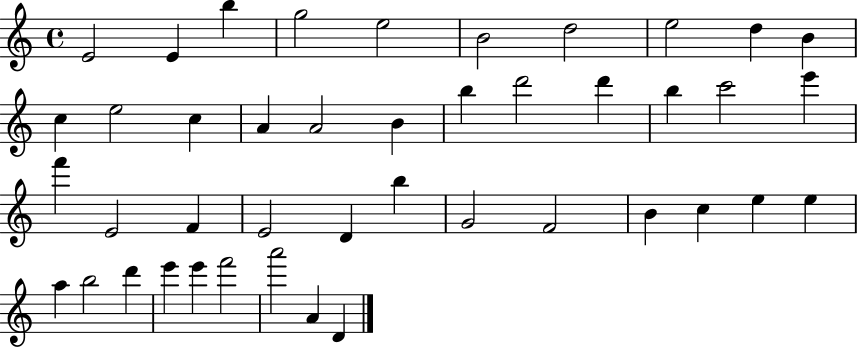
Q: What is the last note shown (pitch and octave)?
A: D4